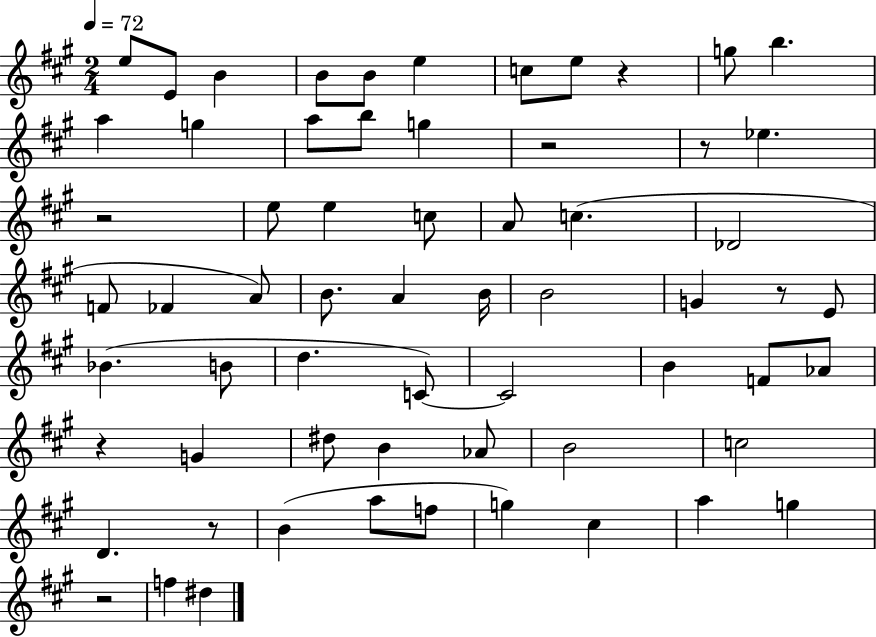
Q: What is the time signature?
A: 2/4